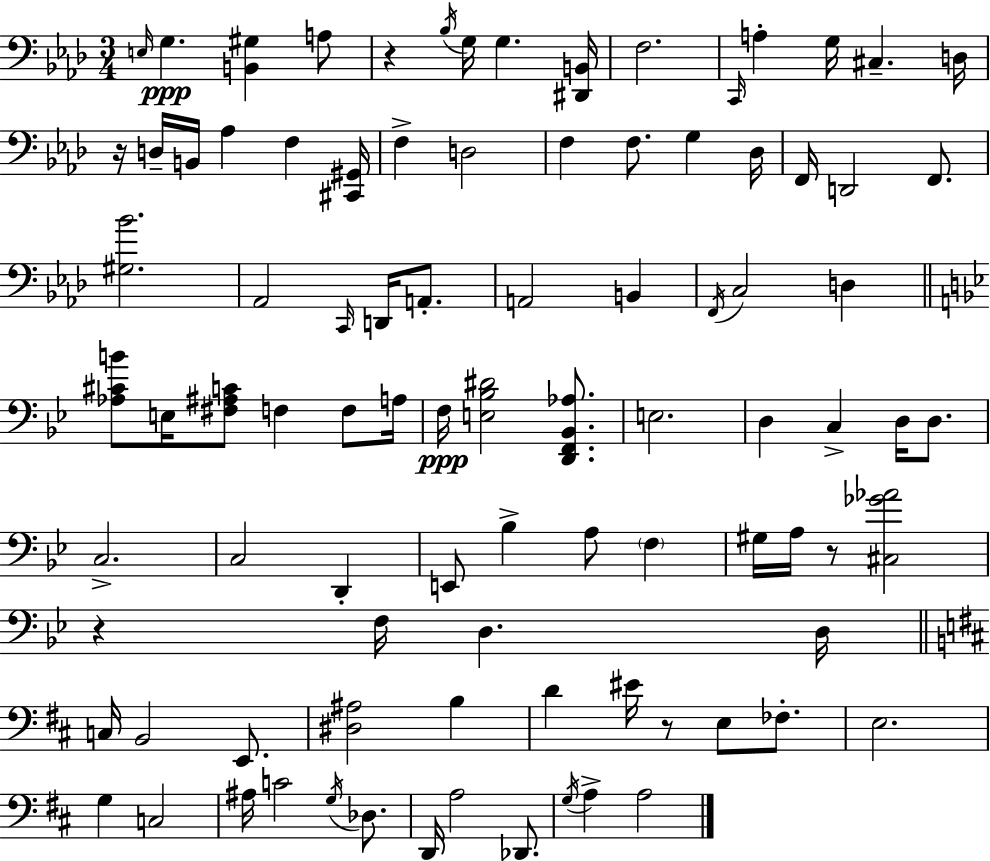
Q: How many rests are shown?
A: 5